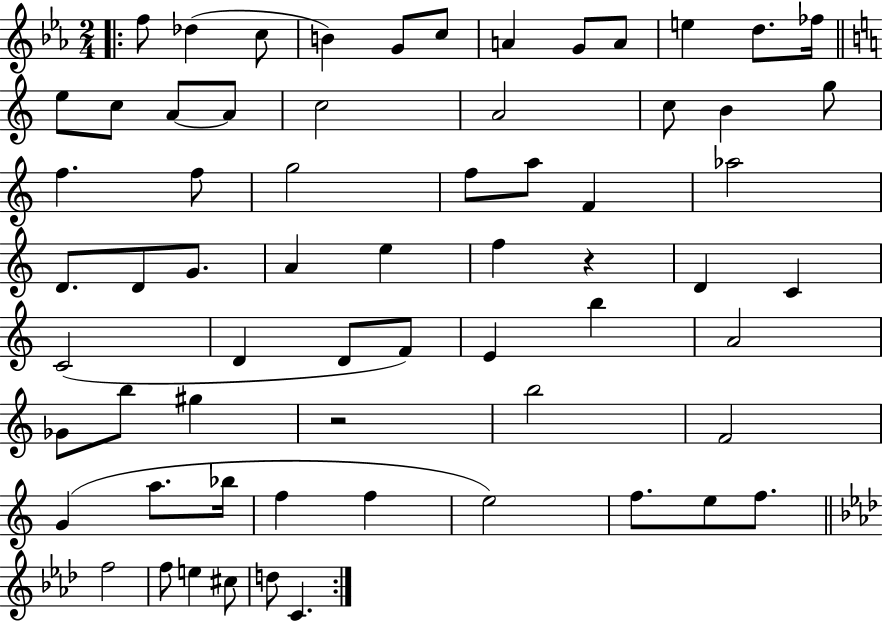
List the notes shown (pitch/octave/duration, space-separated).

F5/e Db5/q C5/e B4/q G4/e C5/e A4/q G4/e A4/e E5/q D5/e. Fb5/s E5/e C5/e A4/e A4/e C5/h A4/h C5/e B4/q G5/e F5/q. F5/e G5/h F5/e A5/e F4/q Ab5/h D4/e. D4/e G4/e. A4/q E5/q F5/q R/q D4/q C4/q C4/h D4/q D4/e F4/e E4/q B5/q A4/h Gb4/e B5/e G#5/q R/h B5/h F4/h G4/q A5/e. Bb5/s F5/q F5/q E5/h F5/e. E5/e F5/e. F5/h F5/e E5/q C#5/e D5/e C4/q.